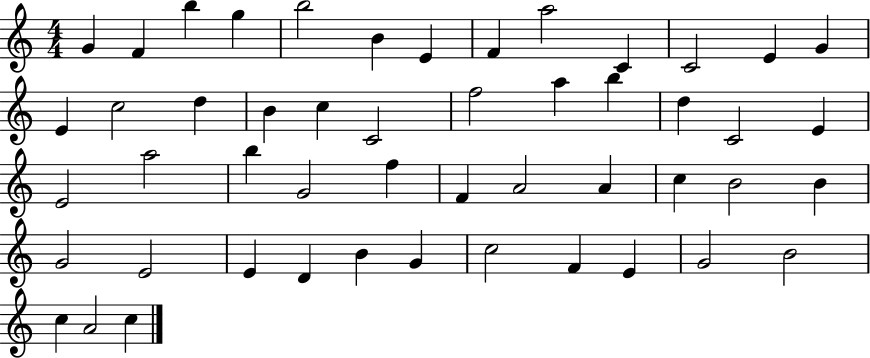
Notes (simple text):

G4/q F4/q B5/q G5/q B5/h B4/q E4/q F4/q A5/h C4/q C4/h E4/q G4/q E4/q C5/h D5/q B4/q C5/q C4/h F5/h A5/q B5/q D5/q C4/h E4/q E4/h A5/h B5/q G4/h F5/q F4/q A4/h A4/q C5/q B4/h B4/q G4/h E4/h E4/q D4/q B4/q G4/q C5/h F4/q E4/q G4/h B4/h C5/q A4/h C5/q